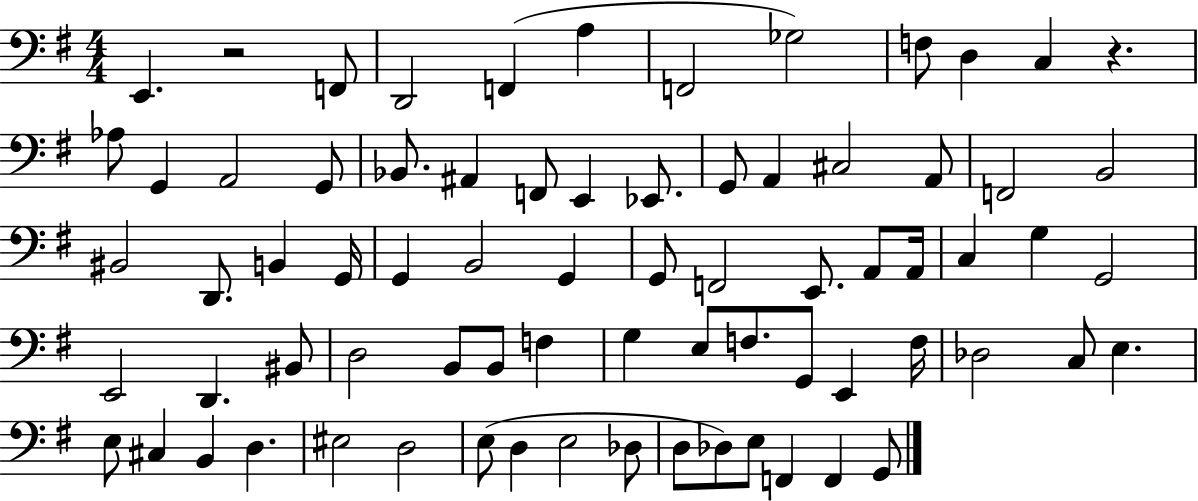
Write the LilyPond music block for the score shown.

{
  \clef bass
  \numericTimeSignature
  \time 4/4
  \key g \major
  e,4. r2 f,8 | d,2 f,4( a4 | f,2 ges2) | f8 d4 c4 r4. | \break aes8 g,4 a,2 g,8 | bes,8. ais,4 f,8 e,4 ees,8. | g,8 a,4 cis2 a,8 | f,2 b,2 | \break bis,2 d,8. b,4 g,16 | g,4 b,2 g,4 | g,8 f,2 e,8. a,8 a,16 | c4 g4 g,2 | \break e,2 d,4. bis,8 | d2 b,8 b,8 f4 | g4 e8 f8. g,8 e,4 f16 | des2 c8 e4. | \break e8 cis4 b,4 d4. | eis2 d2 | e8( d4 e2 des8 | d8 des8) e8 f,4 f,4 g,8 | \break \bar "|."
}